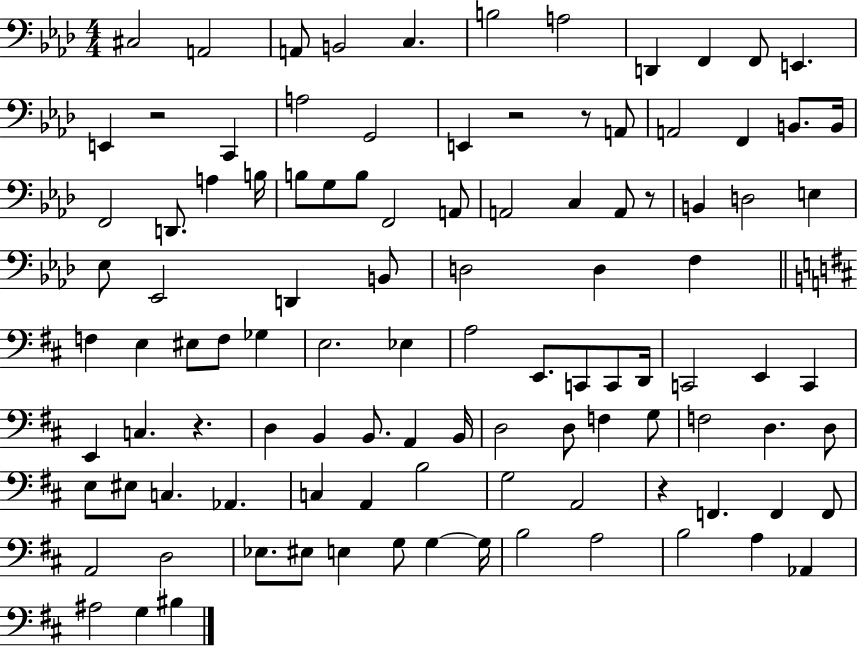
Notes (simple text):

C#3/h A2/h A2/e B2/h C3/q. B3/h A3/h D2/q F2/q F2/e E2/q. E2/q R/h C2/q A3/h G2/h E2/q R/h R/e A2/e A2/h F2/q B2/e. B2/s F2/h D2/e. A3/q B3/s B3/e G3/e B3/e F2/h A2/e A2/h C3/q A2/e R/e B2/q D3/h E3/q Eb3/e Eb2/h D2/q B2/e D3/h D3/q F3/q F3/q E3/q E#3/e F3/e Gb3/q E3/h. Eb3/q A3/h E2/e. C2/e C2/e D2/s C2/h E2/q C2/q E2/q C3/q. R/q. D3/q B2/q B2/e. A2/q B2/s D3/h D3/e F3/q G3/e F3/h D3/q. D3/e E3/e E#3/e C3/q. Ab2/q. C3/q A2/q B3/h G3/h A2/h R/q F2/q. F2/q F2/e A2/h D3/h Eb3/e. E#3/e E3/q G3/e G3/q G3/s B3/h A3/h B3/h A3/q Ab2/q A#3/h G3/q B#3/q